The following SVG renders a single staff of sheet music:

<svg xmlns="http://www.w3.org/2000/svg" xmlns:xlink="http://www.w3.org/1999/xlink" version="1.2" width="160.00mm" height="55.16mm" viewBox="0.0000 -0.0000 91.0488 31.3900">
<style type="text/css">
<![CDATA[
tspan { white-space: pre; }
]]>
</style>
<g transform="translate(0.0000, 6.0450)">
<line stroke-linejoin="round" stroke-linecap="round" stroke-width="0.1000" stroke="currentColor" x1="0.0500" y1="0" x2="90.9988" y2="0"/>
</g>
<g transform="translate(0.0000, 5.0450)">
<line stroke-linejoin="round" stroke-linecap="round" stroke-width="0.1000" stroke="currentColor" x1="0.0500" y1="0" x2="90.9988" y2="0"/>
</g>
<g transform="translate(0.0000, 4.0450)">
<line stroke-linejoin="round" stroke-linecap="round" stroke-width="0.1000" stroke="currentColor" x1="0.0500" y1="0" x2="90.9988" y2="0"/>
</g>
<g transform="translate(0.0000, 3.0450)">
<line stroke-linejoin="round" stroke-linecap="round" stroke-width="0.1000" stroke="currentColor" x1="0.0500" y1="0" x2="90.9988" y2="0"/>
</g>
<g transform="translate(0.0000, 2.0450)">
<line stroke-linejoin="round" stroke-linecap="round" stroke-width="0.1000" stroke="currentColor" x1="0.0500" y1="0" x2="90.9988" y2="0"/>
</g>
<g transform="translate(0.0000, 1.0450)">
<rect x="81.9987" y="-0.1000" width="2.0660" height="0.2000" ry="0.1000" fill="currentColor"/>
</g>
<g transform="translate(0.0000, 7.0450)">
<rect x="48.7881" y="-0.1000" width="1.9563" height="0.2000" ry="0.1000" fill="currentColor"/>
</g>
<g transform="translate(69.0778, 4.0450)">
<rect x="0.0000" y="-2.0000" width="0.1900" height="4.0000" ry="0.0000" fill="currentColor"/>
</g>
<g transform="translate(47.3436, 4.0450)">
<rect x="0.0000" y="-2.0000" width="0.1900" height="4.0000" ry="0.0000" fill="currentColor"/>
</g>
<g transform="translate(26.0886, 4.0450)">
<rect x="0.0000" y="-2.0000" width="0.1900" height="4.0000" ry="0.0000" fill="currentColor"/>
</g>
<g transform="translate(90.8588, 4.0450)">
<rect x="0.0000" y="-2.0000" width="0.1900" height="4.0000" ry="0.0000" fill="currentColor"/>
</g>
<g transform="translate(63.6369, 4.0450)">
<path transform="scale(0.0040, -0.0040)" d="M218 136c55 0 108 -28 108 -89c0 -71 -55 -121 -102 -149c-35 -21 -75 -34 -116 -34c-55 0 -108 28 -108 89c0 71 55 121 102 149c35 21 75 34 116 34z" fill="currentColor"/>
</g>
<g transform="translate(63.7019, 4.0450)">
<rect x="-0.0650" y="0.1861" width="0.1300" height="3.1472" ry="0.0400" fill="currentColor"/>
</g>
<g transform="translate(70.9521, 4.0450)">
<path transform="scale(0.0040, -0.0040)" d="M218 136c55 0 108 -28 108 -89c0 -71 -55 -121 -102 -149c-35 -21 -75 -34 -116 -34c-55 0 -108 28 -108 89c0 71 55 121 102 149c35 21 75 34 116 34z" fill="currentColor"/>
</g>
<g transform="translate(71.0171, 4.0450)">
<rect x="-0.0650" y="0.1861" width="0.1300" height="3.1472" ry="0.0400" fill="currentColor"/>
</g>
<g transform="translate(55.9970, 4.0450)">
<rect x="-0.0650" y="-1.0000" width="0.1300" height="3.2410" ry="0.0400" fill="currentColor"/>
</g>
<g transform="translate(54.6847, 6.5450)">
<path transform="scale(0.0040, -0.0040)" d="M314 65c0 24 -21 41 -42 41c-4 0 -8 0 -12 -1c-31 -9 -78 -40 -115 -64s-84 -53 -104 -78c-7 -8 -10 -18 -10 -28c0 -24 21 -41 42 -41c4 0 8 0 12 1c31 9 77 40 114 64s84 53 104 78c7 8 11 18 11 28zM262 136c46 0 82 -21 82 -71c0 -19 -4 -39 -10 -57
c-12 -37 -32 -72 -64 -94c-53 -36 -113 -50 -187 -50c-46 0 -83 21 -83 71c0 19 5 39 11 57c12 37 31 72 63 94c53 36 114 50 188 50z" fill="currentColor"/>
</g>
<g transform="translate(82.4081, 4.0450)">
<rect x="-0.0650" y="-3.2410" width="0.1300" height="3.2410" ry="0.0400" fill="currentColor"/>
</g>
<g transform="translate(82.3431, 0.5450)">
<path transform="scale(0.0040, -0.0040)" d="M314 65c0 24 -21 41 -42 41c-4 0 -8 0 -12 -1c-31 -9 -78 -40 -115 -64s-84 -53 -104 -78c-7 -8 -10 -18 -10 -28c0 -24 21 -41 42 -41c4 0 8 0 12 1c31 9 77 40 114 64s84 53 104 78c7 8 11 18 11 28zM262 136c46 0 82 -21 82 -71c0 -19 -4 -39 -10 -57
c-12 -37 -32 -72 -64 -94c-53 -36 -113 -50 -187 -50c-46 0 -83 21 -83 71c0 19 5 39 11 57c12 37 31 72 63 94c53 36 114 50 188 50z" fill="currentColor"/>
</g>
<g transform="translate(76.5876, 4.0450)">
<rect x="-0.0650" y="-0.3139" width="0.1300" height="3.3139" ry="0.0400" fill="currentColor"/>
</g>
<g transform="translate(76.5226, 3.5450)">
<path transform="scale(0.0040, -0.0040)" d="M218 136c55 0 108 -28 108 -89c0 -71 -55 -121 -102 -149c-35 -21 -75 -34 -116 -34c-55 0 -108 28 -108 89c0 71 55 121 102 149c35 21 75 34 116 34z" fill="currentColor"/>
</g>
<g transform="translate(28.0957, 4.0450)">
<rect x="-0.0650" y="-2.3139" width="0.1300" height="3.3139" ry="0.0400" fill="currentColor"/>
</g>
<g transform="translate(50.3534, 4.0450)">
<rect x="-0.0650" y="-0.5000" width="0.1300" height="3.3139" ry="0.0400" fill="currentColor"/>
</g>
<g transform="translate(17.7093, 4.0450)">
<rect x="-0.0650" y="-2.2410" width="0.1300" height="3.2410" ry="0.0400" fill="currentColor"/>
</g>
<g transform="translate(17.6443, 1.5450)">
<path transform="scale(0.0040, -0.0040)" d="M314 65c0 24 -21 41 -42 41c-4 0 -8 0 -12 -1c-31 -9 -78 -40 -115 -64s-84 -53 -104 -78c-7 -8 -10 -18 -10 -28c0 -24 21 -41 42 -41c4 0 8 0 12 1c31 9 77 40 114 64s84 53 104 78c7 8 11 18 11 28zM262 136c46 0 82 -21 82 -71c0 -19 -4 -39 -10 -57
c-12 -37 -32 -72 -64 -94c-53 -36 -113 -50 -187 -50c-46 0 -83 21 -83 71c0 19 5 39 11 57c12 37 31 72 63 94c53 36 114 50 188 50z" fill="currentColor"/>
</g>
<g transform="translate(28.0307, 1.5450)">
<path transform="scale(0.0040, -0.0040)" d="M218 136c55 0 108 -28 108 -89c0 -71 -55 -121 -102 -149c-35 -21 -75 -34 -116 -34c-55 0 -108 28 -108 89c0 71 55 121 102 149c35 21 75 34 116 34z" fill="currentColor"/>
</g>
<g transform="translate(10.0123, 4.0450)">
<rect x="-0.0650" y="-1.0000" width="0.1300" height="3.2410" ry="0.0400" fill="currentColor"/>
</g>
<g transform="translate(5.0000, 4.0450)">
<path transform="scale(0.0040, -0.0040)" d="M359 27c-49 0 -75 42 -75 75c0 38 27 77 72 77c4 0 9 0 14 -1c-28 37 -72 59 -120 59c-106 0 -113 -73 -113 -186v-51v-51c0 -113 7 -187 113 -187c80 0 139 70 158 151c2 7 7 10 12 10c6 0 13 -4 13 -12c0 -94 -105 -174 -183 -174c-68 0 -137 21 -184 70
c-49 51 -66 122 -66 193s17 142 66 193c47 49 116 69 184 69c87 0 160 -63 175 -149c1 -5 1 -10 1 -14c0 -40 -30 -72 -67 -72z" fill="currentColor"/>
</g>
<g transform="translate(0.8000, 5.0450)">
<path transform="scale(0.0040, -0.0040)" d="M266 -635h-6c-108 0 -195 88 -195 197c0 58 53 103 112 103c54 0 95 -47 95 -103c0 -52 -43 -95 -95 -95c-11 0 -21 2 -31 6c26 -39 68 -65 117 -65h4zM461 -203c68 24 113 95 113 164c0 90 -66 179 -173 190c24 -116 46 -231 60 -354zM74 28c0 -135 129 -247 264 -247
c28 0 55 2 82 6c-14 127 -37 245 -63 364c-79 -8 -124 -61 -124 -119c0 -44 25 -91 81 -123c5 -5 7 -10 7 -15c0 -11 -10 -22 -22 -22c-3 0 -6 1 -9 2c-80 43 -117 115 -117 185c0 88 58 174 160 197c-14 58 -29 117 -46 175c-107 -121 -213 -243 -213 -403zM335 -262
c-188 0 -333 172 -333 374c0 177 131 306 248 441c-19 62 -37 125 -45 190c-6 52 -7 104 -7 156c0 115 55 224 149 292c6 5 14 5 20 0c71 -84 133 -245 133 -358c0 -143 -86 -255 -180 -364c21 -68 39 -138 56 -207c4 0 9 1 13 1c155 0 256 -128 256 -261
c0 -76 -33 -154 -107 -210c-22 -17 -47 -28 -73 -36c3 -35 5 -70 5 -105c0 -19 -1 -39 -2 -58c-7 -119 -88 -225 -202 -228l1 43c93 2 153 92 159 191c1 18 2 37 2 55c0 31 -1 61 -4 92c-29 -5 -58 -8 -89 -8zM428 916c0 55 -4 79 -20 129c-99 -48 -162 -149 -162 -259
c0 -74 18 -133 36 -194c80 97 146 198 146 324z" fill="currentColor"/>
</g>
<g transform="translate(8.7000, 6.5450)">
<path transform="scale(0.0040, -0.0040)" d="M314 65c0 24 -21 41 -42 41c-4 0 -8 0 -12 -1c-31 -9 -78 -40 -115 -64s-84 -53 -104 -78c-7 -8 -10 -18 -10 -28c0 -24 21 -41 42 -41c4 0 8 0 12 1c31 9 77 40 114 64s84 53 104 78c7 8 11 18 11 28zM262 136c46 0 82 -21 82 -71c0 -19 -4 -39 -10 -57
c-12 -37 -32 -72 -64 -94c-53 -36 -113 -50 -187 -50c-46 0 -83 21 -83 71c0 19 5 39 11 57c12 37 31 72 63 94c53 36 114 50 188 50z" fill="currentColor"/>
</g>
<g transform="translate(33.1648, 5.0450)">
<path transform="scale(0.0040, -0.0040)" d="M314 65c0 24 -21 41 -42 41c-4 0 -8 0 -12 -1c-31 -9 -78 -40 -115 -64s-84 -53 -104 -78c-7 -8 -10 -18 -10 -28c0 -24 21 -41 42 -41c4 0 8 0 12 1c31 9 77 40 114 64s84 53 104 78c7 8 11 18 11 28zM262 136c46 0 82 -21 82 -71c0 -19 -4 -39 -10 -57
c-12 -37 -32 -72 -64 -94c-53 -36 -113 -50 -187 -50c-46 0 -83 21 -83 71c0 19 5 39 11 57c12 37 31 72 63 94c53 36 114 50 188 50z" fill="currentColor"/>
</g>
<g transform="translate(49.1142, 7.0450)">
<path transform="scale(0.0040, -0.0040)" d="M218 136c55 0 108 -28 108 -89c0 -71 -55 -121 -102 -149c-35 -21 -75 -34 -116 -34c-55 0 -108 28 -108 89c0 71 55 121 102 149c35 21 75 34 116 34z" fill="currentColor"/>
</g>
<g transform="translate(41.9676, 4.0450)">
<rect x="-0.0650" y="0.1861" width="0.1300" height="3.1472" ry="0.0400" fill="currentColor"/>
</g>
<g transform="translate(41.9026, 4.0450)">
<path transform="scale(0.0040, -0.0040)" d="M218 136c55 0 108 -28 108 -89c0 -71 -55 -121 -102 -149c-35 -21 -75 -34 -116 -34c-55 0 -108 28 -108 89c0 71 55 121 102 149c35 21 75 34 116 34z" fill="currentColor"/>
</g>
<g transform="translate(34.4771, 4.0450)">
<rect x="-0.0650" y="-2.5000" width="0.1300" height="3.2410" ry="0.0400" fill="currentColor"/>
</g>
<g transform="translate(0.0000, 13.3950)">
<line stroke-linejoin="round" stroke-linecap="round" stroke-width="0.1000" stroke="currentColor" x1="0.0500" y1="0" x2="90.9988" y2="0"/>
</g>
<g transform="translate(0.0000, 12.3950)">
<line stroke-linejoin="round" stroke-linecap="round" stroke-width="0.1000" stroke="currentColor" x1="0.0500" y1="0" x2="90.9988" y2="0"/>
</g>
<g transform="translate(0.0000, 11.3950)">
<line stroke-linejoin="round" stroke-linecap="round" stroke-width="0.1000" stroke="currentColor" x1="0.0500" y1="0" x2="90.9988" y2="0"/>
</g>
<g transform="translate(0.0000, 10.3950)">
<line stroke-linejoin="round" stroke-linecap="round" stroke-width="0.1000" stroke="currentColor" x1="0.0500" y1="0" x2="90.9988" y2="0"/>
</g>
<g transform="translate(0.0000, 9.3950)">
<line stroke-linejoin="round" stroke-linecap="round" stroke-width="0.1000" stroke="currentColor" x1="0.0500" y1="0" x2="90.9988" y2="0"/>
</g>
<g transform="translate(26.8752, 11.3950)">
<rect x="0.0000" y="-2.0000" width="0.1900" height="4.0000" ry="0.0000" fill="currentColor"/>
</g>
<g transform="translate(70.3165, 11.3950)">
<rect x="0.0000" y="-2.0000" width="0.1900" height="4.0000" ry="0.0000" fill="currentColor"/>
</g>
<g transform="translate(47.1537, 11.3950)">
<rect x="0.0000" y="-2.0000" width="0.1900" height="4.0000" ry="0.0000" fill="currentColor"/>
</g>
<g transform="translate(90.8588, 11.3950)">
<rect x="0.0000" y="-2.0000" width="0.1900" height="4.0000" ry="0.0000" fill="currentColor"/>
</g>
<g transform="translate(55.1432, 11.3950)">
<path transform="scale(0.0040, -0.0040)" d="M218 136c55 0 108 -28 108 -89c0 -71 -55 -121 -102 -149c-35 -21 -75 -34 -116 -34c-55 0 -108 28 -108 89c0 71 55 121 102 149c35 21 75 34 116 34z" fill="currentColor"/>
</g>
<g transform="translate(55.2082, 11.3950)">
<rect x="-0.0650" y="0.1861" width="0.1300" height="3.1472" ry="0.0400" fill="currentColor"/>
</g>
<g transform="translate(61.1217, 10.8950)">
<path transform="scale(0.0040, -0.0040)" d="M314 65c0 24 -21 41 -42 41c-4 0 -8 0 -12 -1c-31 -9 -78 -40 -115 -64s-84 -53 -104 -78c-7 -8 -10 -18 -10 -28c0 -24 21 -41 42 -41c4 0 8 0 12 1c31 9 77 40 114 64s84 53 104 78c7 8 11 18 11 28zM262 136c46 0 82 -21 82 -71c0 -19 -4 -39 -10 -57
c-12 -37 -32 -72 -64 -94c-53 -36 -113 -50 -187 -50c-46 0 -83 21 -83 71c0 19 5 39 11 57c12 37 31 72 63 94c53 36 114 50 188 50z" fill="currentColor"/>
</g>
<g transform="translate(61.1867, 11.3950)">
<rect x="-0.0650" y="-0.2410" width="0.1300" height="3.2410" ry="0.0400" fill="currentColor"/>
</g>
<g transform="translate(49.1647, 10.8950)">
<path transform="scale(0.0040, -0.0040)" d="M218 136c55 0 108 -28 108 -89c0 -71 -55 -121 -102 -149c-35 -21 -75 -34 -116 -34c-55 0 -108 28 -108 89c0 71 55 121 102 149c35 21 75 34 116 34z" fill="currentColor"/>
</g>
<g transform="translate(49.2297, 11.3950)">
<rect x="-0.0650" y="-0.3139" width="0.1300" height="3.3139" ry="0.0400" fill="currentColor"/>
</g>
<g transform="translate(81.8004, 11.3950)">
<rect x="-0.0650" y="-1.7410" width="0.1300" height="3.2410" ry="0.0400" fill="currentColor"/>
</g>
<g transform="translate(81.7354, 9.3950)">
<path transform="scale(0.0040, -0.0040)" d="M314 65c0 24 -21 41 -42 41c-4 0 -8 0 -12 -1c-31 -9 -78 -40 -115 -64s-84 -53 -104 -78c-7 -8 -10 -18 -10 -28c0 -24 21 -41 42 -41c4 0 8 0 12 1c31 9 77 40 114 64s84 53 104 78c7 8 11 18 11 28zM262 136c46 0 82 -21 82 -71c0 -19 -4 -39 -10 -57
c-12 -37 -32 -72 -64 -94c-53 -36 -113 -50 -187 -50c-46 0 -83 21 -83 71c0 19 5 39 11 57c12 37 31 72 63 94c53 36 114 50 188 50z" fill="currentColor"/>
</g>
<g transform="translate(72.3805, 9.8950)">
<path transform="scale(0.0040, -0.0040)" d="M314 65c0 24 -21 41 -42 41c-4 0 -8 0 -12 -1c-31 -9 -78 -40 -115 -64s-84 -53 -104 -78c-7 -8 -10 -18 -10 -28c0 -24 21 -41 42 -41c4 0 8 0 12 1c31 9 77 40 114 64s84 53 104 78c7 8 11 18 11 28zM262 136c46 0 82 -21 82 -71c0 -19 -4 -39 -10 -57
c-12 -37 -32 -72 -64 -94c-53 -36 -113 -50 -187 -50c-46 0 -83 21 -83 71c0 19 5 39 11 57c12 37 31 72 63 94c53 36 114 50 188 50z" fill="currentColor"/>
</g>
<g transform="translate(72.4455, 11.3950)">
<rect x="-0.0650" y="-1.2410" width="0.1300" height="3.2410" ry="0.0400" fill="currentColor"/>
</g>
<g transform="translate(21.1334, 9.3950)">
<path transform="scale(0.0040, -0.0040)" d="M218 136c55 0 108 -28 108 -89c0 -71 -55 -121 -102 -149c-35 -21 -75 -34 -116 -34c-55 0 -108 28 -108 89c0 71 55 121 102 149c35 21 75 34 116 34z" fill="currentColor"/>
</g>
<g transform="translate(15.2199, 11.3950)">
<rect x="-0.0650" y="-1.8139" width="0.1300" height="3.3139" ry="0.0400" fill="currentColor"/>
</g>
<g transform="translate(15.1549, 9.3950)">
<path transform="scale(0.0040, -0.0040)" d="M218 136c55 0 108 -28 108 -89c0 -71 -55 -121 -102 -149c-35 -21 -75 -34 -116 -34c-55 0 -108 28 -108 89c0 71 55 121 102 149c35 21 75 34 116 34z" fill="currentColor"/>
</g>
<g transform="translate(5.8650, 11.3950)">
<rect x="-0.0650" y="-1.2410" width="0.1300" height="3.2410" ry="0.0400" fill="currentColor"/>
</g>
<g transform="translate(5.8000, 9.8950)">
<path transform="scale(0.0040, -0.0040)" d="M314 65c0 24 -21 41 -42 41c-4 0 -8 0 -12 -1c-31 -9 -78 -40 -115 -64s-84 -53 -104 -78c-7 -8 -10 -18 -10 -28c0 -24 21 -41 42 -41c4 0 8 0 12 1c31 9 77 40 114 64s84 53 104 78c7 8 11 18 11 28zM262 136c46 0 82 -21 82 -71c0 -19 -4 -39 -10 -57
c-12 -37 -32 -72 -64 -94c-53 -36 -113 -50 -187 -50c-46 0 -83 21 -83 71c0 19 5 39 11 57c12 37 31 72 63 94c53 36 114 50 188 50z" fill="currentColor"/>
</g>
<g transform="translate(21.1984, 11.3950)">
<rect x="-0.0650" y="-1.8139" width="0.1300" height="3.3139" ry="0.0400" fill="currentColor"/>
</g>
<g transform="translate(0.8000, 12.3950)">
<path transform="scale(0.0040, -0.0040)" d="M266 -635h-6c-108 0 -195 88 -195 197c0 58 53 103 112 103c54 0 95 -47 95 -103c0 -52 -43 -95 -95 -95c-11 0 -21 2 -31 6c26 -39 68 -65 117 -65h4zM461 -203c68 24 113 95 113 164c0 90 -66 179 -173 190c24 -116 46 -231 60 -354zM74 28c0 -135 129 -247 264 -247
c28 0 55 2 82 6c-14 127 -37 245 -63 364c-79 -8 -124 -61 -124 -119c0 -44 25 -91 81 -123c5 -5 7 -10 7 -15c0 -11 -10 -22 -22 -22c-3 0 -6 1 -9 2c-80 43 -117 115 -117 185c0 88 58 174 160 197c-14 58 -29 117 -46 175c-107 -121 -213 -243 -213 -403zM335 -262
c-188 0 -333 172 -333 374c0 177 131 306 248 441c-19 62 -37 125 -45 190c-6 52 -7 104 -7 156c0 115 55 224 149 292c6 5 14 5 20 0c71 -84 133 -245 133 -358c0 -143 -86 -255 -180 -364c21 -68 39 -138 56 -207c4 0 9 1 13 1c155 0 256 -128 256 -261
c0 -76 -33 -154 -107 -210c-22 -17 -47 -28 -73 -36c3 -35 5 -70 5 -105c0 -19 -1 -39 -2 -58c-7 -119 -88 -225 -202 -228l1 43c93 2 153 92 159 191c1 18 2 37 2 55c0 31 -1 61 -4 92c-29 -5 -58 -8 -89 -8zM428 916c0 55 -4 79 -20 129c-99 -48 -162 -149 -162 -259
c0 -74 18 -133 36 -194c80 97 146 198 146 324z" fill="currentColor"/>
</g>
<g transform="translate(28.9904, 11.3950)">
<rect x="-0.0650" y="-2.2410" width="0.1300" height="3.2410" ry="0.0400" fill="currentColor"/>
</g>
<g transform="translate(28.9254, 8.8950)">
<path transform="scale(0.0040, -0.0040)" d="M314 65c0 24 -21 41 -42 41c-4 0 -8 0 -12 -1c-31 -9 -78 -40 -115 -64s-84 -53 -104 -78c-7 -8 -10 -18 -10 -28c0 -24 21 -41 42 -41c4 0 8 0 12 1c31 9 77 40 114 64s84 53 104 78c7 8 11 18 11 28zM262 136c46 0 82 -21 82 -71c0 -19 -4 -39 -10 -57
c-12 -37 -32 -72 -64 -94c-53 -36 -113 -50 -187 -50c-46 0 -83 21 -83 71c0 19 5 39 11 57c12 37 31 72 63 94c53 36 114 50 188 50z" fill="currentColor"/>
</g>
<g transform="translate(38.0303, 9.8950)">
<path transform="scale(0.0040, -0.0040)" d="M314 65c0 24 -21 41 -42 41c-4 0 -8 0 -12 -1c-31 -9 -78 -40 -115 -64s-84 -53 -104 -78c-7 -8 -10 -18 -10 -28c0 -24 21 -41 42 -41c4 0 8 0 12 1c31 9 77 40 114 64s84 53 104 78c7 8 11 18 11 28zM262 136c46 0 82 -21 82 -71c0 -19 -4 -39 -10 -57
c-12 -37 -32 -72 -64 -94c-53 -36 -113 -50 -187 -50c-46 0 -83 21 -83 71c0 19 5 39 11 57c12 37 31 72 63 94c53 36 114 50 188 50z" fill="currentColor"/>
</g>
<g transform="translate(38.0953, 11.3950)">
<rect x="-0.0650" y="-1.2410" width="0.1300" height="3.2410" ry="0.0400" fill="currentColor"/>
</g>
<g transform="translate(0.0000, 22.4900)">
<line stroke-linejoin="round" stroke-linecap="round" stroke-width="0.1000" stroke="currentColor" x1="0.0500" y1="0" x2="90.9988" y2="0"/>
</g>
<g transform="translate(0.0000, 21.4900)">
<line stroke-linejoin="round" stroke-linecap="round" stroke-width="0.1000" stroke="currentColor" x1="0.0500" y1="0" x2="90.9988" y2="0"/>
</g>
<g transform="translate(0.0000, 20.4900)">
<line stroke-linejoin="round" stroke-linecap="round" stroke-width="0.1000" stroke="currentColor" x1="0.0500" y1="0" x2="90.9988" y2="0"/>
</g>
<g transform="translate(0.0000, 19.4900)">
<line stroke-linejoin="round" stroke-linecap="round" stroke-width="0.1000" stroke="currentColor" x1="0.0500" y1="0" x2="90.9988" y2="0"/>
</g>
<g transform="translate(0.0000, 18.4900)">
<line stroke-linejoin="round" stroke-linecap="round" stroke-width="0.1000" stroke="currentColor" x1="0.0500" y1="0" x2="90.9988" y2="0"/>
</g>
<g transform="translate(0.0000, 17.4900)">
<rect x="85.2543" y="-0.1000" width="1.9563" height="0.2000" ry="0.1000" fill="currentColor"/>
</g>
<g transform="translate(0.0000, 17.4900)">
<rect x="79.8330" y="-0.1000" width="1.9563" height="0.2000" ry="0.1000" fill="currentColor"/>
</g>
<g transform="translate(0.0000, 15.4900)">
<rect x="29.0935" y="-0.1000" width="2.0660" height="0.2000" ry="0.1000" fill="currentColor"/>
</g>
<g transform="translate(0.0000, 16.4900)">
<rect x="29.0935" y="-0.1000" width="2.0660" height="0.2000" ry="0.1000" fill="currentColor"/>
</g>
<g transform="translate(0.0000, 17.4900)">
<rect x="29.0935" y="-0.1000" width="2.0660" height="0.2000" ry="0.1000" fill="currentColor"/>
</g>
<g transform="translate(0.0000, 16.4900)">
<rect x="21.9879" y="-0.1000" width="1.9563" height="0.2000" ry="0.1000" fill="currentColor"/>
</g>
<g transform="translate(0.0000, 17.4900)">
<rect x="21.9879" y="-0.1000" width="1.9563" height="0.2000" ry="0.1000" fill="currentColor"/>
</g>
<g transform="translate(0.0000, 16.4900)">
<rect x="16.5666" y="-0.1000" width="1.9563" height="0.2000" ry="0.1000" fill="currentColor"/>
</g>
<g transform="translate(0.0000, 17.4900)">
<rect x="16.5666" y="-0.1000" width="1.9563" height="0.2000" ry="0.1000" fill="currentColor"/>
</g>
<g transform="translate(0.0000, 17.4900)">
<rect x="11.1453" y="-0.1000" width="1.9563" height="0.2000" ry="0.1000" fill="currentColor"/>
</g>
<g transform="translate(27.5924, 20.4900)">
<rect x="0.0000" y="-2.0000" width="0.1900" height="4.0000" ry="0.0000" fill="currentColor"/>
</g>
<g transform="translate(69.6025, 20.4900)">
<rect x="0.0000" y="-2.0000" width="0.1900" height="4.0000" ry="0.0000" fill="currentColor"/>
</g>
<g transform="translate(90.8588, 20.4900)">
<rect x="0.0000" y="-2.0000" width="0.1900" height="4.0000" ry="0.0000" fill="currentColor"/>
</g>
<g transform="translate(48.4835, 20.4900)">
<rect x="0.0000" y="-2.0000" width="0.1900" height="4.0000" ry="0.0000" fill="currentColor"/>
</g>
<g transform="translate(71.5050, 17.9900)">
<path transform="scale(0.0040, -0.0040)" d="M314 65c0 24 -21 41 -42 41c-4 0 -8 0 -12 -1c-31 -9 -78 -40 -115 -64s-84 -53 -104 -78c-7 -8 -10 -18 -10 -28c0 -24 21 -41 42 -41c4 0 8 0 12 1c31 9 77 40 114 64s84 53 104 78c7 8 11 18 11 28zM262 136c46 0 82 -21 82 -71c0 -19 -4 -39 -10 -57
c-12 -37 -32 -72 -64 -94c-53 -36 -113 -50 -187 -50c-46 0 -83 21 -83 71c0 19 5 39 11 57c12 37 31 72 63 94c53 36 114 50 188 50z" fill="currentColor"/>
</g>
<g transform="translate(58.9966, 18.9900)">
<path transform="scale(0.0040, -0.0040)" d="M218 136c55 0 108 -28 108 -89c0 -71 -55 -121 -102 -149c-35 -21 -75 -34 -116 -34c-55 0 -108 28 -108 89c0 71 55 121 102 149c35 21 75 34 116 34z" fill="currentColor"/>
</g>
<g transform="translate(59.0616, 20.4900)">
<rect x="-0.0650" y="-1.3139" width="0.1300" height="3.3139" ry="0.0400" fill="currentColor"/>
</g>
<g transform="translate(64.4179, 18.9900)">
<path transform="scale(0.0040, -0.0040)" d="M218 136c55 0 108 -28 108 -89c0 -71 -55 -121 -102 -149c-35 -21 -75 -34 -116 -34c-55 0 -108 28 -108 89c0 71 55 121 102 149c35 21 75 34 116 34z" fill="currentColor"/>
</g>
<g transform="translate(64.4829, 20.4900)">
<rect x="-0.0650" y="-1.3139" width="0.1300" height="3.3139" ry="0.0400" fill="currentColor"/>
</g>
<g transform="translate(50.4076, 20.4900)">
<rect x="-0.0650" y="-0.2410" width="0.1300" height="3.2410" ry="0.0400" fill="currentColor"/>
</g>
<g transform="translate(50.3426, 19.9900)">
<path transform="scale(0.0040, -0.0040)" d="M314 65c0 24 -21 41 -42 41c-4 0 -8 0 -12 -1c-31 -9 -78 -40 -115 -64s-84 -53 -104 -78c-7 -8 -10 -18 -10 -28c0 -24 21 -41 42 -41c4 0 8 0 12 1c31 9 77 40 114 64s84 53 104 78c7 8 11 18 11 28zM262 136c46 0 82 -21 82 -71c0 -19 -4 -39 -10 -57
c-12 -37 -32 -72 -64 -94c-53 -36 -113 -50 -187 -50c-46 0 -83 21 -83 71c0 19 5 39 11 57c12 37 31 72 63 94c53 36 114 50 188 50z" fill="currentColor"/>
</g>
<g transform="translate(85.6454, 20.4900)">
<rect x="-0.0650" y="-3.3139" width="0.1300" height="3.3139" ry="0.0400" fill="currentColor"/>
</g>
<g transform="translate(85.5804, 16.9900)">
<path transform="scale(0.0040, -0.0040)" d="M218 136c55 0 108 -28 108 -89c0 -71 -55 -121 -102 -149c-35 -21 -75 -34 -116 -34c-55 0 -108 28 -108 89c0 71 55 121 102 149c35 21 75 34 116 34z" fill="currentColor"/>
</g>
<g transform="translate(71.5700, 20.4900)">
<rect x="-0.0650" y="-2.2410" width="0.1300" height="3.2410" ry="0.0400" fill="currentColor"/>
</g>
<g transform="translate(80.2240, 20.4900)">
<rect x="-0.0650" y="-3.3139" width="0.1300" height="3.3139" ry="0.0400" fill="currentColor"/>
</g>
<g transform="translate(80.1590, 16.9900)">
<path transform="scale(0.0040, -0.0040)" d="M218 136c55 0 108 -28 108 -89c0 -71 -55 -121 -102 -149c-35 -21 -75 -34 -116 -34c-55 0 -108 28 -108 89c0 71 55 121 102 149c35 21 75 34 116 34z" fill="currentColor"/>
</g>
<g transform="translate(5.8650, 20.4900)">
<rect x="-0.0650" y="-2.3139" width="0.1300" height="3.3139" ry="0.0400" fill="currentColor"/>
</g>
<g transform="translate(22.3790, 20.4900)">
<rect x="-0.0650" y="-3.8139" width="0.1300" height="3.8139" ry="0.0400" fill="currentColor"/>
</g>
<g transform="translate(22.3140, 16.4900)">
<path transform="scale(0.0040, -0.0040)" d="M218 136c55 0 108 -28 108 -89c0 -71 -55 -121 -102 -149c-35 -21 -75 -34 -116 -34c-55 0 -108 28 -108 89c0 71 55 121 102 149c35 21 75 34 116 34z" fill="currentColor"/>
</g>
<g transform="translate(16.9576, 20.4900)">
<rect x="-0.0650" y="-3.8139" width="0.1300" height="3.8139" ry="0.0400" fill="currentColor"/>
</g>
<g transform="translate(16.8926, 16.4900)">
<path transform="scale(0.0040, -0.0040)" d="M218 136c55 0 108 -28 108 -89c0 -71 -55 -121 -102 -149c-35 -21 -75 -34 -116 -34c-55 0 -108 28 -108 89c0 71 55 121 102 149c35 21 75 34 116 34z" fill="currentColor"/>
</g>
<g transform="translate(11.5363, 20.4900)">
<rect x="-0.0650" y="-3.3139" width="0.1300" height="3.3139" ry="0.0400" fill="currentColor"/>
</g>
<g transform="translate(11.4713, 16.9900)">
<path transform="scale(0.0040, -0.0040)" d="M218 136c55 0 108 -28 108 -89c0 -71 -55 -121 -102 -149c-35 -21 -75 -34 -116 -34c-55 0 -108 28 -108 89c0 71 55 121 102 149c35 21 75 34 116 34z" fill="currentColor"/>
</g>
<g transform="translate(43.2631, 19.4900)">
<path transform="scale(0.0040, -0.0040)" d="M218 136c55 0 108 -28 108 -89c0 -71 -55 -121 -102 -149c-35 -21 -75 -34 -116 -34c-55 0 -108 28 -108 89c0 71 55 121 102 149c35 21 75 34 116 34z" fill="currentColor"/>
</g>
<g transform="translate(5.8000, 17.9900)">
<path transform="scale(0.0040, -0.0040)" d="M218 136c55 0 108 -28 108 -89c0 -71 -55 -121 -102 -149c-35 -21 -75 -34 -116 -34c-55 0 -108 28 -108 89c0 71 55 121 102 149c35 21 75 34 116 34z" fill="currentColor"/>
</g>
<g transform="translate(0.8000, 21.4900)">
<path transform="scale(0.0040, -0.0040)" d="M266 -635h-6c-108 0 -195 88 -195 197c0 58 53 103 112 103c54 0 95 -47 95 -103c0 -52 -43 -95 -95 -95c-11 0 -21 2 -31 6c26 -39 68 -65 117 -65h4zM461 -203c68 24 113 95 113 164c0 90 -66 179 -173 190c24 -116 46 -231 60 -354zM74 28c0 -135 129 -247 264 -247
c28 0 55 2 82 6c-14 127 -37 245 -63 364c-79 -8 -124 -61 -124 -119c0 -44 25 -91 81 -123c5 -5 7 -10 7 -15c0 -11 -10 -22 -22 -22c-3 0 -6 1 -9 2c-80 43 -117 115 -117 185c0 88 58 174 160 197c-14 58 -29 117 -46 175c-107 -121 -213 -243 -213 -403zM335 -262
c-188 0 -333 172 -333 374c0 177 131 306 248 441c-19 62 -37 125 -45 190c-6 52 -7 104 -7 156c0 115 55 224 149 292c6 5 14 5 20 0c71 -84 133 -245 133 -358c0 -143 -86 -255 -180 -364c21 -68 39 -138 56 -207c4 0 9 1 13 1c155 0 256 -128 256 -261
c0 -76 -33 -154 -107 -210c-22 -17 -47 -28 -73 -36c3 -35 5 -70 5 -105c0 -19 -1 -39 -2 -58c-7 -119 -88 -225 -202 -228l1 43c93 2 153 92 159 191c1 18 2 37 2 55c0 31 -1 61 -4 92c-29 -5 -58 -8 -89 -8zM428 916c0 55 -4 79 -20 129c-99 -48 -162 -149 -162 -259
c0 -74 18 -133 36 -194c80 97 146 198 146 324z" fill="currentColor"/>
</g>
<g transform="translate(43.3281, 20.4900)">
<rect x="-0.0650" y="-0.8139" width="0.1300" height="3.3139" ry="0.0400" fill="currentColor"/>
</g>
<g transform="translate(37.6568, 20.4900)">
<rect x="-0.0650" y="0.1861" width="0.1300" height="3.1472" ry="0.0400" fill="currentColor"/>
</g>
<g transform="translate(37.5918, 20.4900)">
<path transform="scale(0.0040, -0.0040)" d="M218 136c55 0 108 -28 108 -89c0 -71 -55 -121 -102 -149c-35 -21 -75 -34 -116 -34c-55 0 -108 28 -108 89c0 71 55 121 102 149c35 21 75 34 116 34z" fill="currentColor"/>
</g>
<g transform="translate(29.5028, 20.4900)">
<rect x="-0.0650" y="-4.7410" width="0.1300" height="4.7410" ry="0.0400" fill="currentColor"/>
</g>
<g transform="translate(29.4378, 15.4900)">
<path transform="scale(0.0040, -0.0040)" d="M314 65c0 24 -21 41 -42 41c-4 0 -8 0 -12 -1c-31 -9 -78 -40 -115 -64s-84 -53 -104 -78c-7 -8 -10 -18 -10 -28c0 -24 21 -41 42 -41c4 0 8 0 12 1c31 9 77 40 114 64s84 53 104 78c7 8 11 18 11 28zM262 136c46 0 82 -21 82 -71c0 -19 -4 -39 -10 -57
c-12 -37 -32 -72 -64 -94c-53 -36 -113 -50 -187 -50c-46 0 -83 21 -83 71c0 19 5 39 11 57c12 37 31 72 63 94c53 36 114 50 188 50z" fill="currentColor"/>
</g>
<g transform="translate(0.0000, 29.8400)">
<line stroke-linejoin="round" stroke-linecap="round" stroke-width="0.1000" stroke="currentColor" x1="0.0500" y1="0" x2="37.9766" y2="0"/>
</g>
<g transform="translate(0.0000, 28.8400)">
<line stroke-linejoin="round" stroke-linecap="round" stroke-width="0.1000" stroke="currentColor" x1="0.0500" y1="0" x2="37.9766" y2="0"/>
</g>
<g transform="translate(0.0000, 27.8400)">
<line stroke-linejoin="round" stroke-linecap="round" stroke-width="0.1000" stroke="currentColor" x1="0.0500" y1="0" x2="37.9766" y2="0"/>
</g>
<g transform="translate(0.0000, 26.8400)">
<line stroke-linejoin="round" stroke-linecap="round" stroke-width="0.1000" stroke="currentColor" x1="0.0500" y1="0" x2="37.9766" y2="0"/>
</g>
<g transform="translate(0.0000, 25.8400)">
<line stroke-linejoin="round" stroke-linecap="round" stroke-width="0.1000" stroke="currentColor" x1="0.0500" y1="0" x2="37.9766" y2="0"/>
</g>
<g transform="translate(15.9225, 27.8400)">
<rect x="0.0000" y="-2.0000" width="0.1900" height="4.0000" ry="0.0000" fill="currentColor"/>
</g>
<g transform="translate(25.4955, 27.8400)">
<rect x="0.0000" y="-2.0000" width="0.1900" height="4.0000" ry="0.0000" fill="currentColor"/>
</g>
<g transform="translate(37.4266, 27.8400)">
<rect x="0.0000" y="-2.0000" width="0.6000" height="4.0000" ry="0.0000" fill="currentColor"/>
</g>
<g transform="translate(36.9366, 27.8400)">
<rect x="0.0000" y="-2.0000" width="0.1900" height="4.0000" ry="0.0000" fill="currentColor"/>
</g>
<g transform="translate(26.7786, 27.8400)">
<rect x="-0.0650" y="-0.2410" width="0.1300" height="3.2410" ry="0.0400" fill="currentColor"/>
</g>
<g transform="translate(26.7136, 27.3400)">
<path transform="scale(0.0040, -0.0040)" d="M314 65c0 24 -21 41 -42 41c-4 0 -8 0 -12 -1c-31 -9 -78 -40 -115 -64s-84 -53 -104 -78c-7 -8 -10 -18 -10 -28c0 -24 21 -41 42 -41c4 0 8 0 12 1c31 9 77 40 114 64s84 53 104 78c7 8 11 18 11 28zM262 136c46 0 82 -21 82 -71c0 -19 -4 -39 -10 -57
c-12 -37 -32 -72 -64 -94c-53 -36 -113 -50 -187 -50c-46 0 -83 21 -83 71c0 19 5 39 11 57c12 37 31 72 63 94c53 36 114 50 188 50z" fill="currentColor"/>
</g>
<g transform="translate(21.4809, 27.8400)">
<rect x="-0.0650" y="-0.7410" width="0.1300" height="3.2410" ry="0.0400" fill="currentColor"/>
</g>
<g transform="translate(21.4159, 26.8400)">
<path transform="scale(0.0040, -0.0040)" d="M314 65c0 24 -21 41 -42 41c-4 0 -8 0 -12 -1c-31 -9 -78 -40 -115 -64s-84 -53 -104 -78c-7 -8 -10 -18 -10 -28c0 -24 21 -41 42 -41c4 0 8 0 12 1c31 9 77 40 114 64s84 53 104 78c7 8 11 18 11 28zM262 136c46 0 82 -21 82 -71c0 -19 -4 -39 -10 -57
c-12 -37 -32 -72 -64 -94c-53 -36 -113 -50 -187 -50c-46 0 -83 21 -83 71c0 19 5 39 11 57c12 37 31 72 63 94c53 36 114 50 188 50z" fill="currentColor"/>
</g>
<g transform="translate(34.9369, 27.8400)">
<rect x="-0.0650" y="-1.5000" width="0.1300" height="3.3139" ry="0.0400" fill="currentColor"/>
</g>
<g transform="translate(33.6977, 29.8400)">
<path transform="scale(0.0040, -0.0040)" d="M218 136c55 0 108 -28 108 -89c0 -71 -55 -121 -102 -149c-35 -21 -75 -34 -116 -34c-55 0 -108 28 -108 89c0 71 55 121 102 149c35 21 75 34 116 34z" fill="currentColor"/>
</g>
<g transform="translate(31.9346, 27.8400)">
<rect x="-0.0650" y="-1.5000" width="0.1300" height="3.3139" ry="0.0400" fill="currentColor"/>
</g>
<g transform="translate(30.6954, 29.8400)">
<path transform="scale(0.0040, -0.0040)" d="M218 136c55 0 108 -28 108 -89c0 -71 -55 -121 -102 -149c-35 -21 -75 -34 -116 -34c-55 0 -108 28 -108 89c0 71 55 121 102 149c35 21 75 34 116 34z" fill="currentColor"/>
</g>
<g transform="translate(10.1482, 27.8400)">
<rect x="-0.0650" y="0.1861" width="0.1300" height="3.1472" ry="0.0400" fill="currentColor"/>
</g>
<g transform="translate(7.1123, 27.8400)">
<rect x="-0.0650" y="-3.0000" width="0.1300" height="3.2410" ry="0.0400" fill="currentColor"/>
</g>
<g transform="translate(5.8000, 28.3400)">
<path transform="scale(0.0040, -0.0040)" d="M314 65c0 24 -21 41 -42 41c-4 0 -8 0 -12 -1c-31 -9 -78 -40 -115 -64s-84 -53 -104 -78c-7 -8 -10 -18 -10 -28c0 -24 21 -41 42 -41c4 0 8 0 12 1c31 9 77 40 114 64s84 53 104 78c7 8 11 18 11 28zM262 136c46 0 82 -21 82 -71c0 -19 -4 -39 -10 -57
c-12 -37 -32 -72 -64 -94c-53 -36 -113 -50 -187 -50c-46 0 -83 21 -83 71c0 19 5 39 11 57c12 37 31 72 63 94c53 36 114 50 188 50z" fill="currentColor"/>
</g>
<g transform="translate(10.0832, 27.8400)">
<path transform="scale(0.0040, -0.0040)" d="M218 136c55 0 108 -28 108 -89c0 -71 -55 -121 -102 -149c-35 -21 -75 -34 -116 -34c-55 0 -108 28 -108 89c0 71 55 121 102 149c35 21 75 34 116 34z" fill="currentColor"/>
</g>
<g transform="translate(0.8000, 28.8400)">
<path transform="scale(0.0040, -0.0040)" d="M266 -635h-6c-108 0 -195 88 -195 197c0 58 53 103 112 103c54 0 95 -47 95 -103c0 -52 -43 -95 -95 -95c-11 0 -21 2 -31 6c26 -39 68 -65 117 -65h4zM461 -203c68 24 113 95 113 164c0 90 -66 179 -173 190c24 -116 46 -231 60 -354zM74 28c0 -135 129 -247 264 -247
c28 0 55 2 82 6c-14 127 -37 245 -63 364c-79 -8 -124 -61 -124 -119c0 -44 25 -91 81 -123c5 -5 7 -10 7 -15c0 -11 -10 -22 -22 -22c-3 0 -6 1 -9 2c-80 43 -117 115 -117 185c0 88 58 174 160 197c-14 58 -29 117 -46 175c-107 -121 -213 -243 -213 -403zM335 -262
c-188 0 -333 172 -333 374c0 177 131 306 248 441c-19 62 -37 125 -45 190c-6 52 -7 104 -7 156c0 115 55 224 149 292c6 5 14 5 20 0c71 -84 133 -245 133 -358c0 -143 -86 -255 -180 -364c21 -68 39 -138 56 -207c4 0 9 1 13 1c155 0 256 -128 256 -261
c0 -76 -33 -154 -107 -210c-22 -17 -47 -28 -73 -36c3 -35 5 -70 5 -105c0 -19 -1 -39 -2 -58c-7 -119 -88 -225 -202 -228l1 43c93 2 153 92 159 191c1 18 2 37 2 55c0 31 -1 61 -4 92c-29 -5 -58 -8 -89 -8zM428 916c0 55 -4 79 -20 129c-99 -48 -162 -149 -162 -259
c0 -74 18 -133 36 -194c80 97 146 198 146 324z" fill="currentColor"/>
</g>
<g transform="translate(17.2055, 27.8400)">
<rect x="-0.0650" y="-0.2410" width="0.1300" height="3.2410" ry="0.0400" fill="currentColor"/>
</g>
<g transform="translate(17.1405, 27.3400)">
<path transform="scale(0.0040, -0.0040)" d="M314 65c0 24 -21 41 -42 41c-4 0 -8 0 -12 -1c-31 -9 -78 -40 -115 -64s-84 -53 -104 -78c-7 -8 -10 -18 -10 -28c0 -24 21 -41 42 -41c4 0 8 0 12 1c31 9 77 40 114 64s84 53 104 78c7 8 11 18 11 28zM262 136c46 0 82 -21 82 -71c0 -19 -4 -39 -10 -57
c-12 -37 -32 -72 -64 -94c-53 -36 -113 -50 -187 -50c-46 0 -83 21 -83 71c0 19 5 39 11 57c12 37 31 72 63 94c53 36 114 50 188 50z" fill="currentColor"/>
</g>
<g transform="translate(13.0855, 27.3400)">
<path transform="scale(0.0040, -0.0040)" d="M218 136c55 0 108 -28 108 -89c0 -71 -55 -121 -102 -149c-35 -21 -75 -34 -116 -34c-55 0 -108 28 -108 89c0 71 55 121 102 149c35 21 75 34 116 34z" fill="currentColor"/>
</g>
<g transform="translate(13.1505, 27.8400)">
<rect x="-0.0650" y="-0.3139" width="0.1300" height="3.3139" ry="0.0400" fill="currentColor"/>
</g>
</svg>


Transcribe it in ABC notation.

X:1
T:
M:C
L:1/8
K:C
D4 g4 | g2 G4 B2 | C2 D4 B2 | B2 c2 b4 |
e4 f2 f2 | g4 e4 | c2 B2 c4 | e4 f4 |
g2 b2 c'2 c'2 | e'4 B2 d2 | c4 e2 e2 | g4 b2 b2 |
A4 B2 c2 | c4 d4 | c4 E2 E2 |]